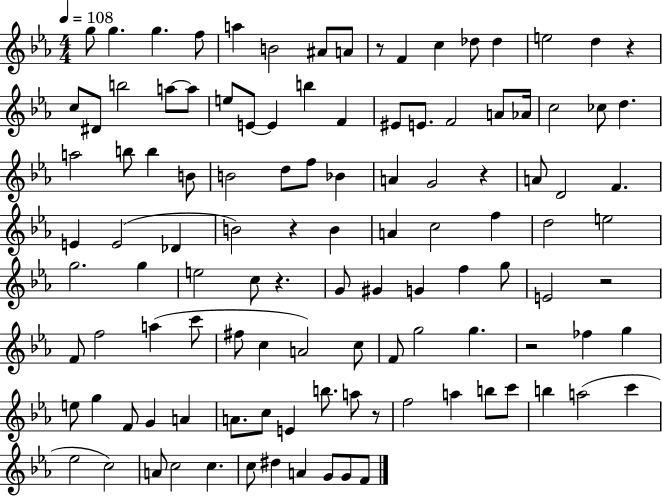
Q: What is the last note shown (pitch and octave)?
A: F4